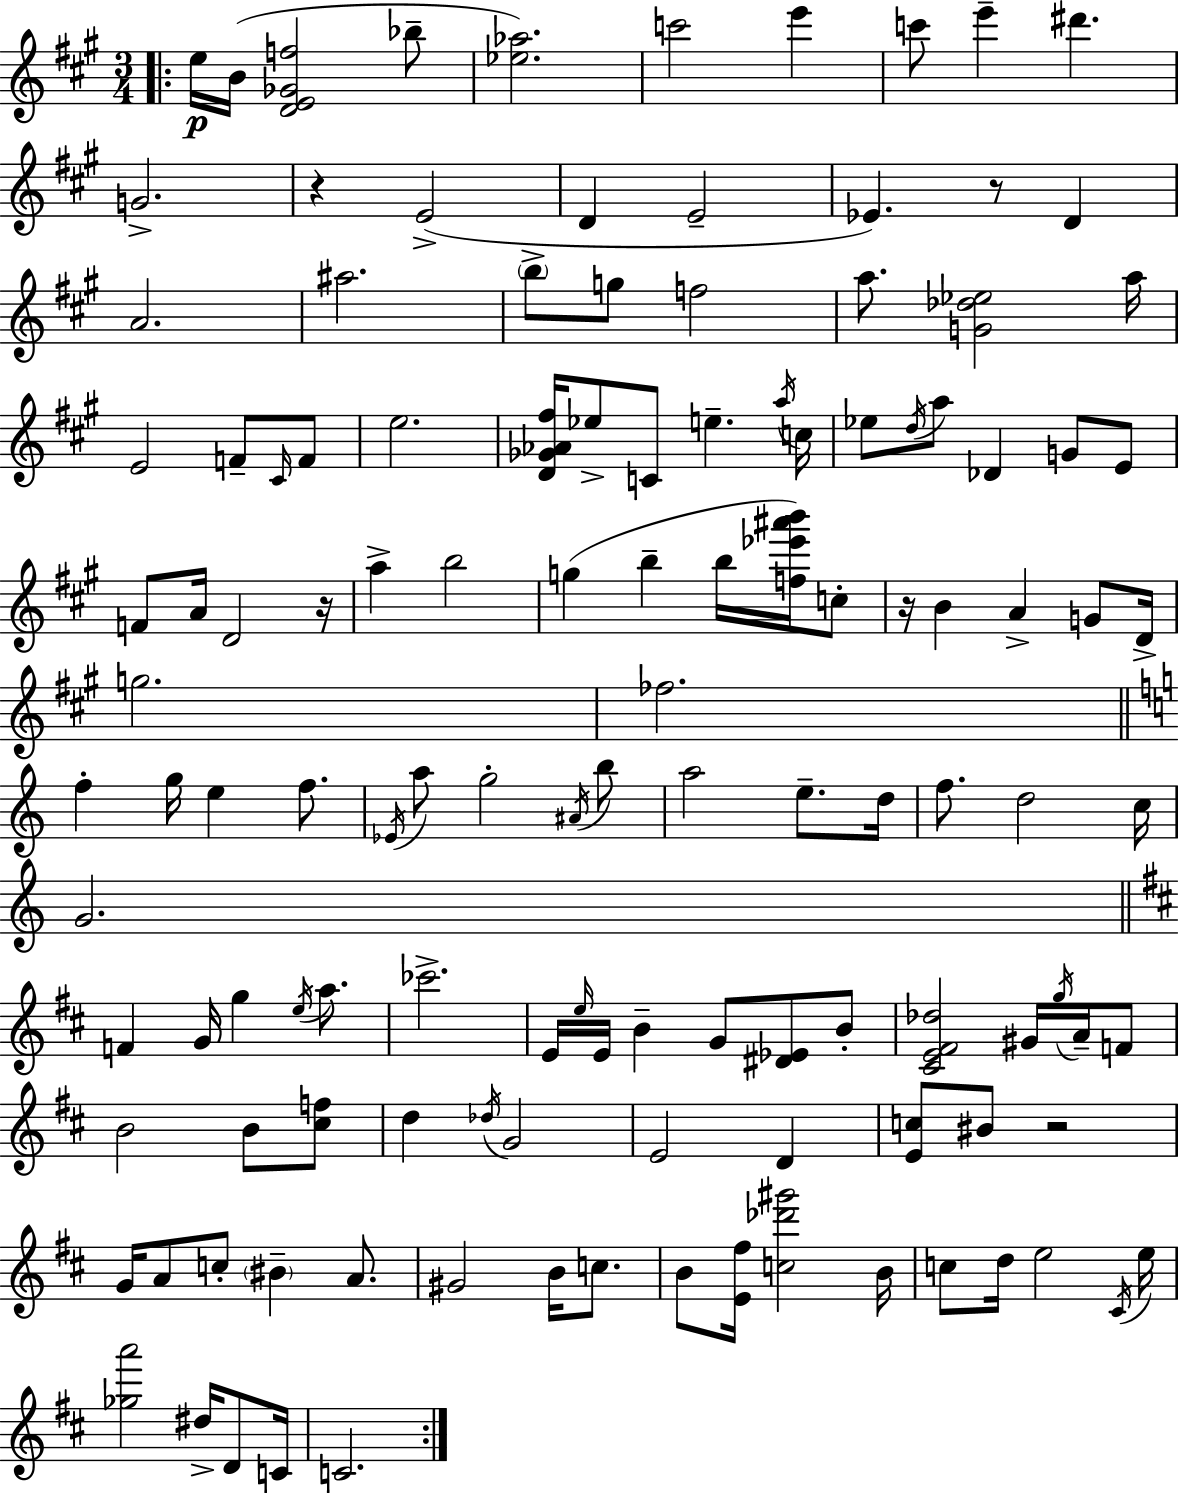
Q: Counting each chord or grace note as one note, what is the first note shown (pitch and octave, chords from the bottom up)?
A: E5